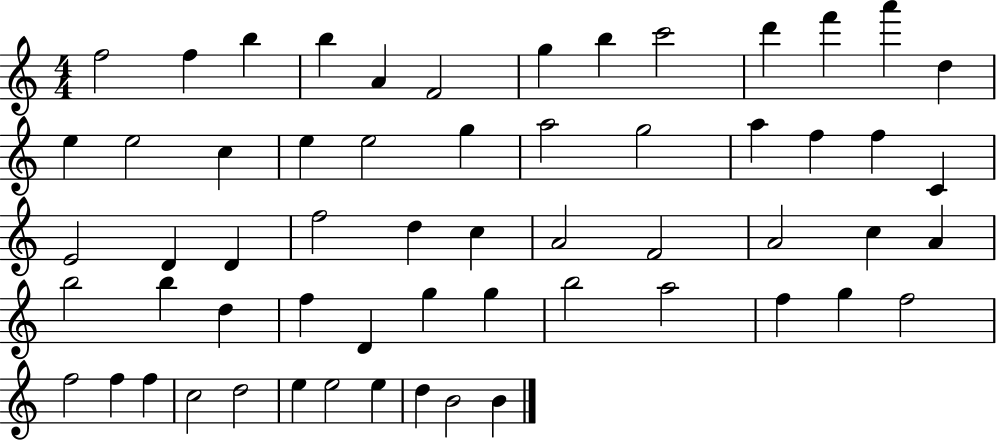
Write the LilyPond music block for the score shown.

{
  \clef treble
  \numericTimeSignature
  \time 4/4
  \key c \major
  f''2 f''4 b''4 | b''4 a'4 f'2 | g''4 b''4 c'''2 | d'''4 f'''4 a'''4 d''4 | \break e''4 e''2 c''4 | e''4 e''2 g''4 | a''2 g''2 | a''4 f''4 f''4 c'4 | \break e'2 d'4 d'4 | f''2 d''4 c''4 | a'2 f'2 | a'2 c''4 a'4 | \break b''2 b''4 d''4 | f''4 d'4 g''4 g''4 | b''2 a''2 | f''4 g''4 f''2 | \break f''2 f''4 f''4 | c''2 d''2 | e''4 e''2 e''4 | d''4 b'2 b'4 | \break \bar "|."
}